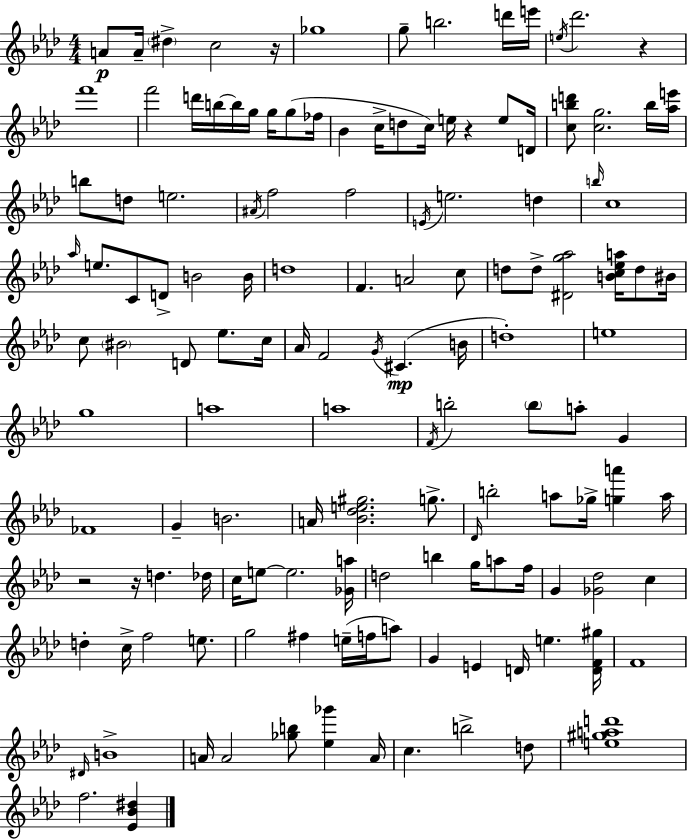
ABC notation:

X:1
T:
M:4/4
L:1/8
K:Fm
!p!=A !tenuto!=A/2 !accent!^d2 c4 z/2 | _g8 | !tenuto!g =b6 =d'/2 =e'/2 | {/=e/2} d'6 z2 |
f'8 | f'4 =d'/2 =b/2- =b/2 g/2 g/2 (g _f/2 | B2 !accent!c/2 =d c/2) =e/2 z2 =e =D/2 | [c=b=d'] [cg]6 =b/2 [a=e']/2 |
=b =d =e6 | {/^A/2} f4 f4 | {/=E/2} =e6 =d2 | {=b/2} c8 |
{a/2} =e3/2 C !accent!=D =B4 =B/2 | =d8 | F3 =A4 c | =d !accent!=d [^Dga]4 [=Bce=a]/2 =d ^B/2 |
c ^B4 =D e3/2 c/2 | A/2 F4 {/G/2} (!mp!^C3 =B/2 | .=d8) | =e8 |
g8 | =a8 | =a8 | {/F/2} .=b4 =b .=a G2 |
_F8 | !tenuto!G2 =B6 | =A/2 [Bd=e^g]6 !accent!=g3/2 | {D/2} .=b4 =a !accent!_g/2 [=g=a']2 =a/2 |
z4 z/2 =d3 _d/2 | c/2 =e- =e6 [_G=a]/2 | =d4 =b2 g/2 =a f/2 | G2 [_Gd]4 c2 |
.=d2 !accent!c/2 f4 =e3/2 | g4 ^f2 (!tenuto!=e/2 =f/2 =a) | G2 =E2 =D/2 =e3 [=DF^g]/2 | F8 |
{^D/2} !accent!=B8 | =A/2 =A4 [_g=b] [e_g']2 =A/2 | c3 !accent!=b4 =d | [=e^g=a=d']8 |
f6 [EB^d]2 |]